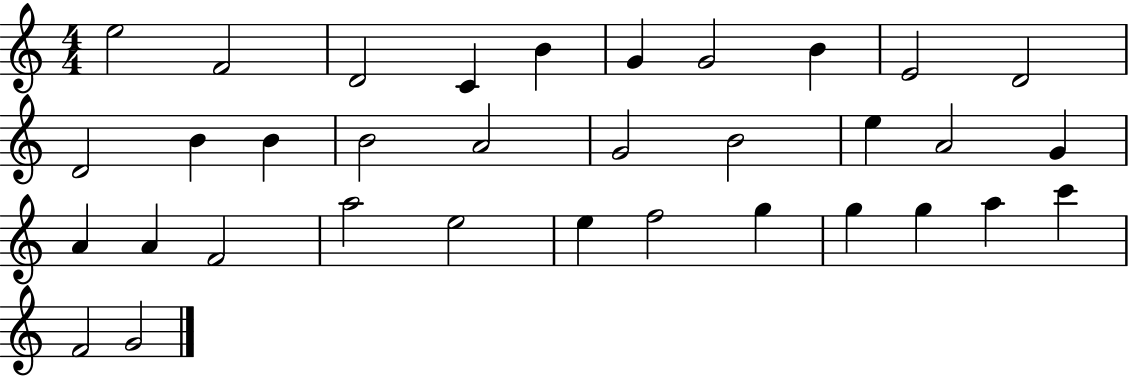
{
  \clef treble
  \numericTimeSignature
  \time 4/4
  \key c \major
  e''2 f'2 | d'2 c'4 b'4 | g'4 g'2 b'4 | e'2 d'2 | \break d'2 b'4 b'4 | b'2 a'2 | g'2 b'2 | e''4 a'2 g'4 | \break a'4 a'4 f'2 | a''2 e''2 | e''4 f''2 g''4 | g''4 g''4 a''4 c'''4 | \break f'2 g'2 | \bar "|."
}